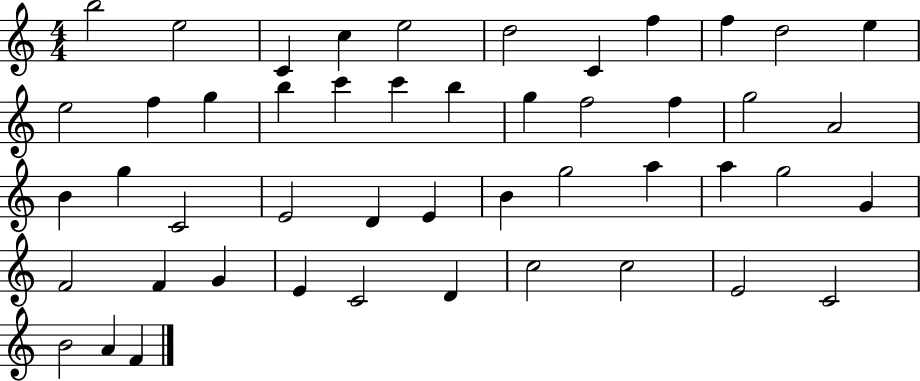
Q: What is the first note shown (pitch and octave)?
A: B5